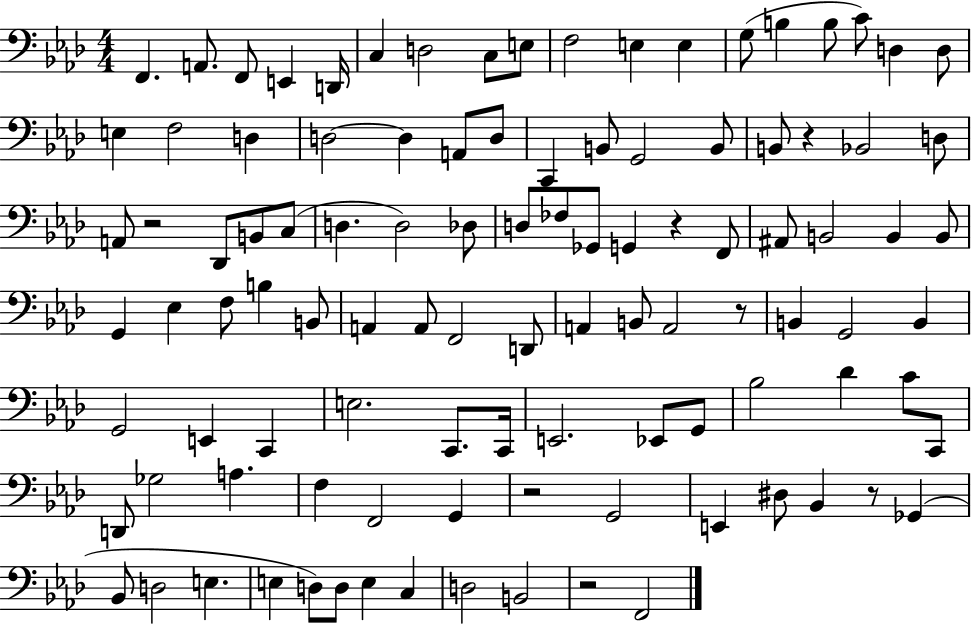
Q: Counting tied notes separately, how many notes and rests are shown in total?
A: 105